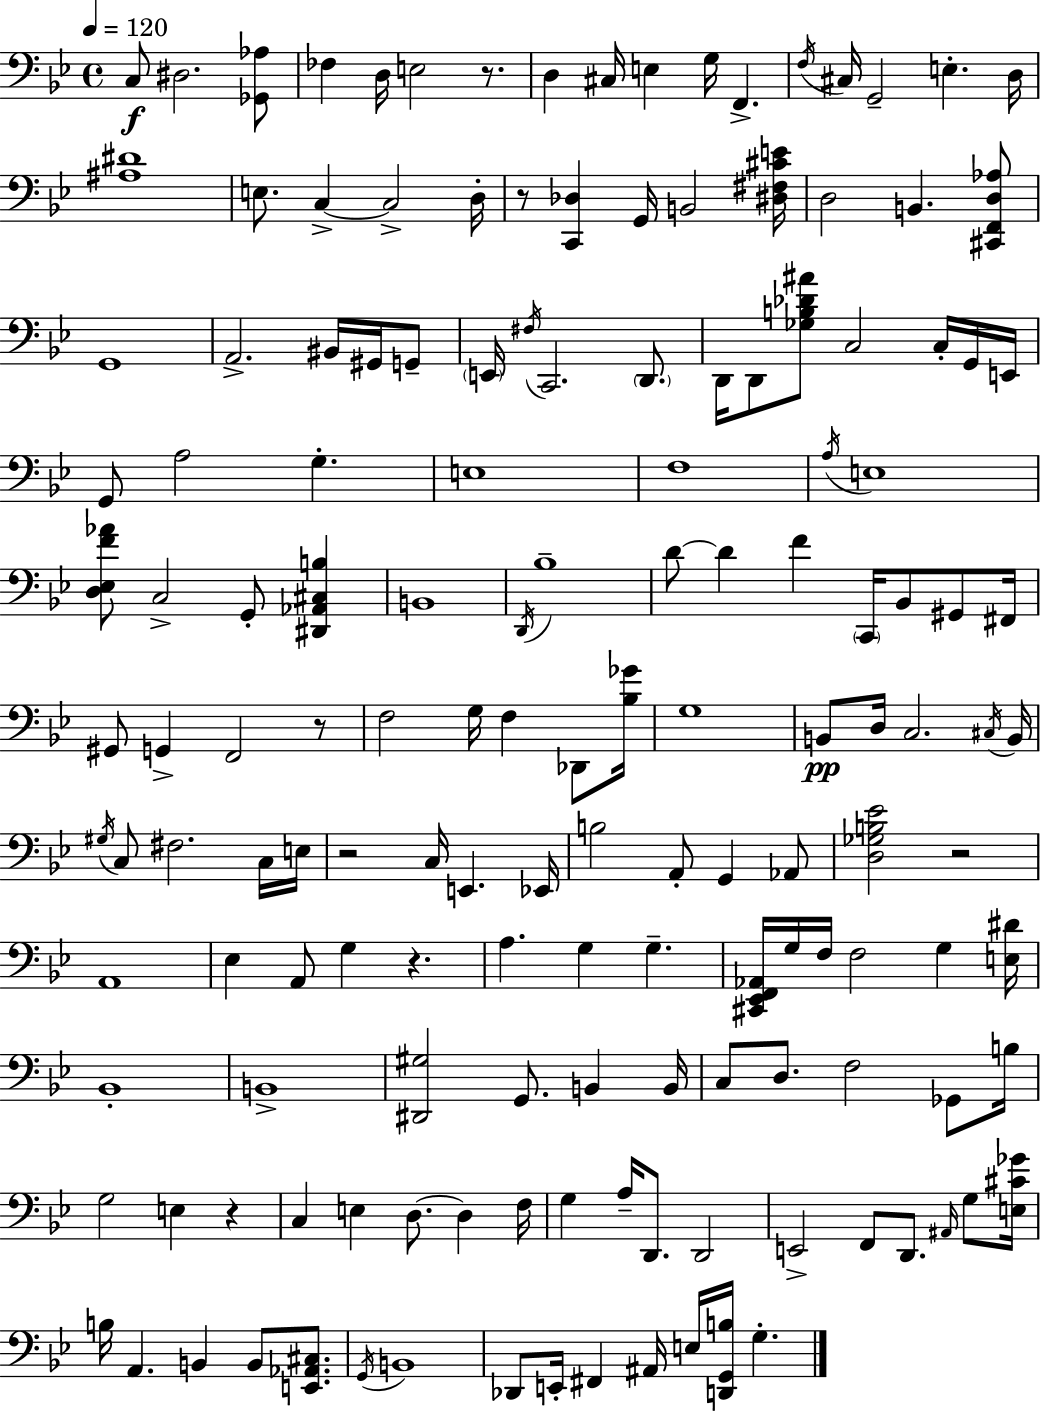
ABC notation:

X:1
T:
M:C
L:1/8
Q:1/4=120
K:Bb clef=bass
!f!C, ^D,6 [_G,,_A,] | _F,2 D,/2 =E,4 z3/2 | D,2 ^C,/2 =E,2 G,/2 !accent!F,,3 | {/F,/2} ^C,/2 !tenuto!G,,4 .=E,3 D,/2 |
[^A,^D]8 | =E,3/2 !accent!C,2- !accent!C,4 .D,/2 | z [C,,_D,]2 G,,/2 =B,,4 [^D,^F,^C=E]/2 | D,4 =B,,3 [^C,,F,,D,_A,] |
G,,8 | !accent!A,,6 ^B,,/2 ^G,,/2 !tenuto!=G,, | =E,,/2 {/^F,/2} C,,6 D,,3/2 | D,,/2 D,, [_G,=B,_D^A] C,4 .C,/2 =G,,/2 =E,,/2 |
G,, A,4 .G,3 | =E,8 | F,8 | {/A,/2} =E,8 |
[D,E,F_A] !accent!C,4 .G,, [^D,,_A,,^C,=B,]2 | =B,,8 | {/D,,/2} !tenuto!B,8 | D- D2 F2 C,,/2 B,, ^G,, ^F,,/2 |
^G,, !accent!=G,,2 F,,4 z | F,4 G,/2 F,2 _D,, [B,_G]/2 | G,8 | !pp!=B,, D,/2 C,6 {/^C,/2} =B,,/2 |
{/^G,/2} C, ^F,6 C,/2 =E,/2 | z4 C,/2 =E,,3 _E,,/2 | =B,4 .A,, G,,2 _A,, | [D,_G,=B,E]4 z4 |
A,,8 | E,2 A,, G,2 z3 | A,3 G,2 !tenuto!G,3 | [^C,,E,,F,,_A,,]/2 G,/2 F,/2 F,4 G,2 [=E,^D]/2 |
.B,,8 | !accent!=B,,8 | [^D,,^G,]4 =G,,3/2 =B,,2 =B,,/2 | C, D,3/2 F,4 _G,, =B,/2 |
G,4 =E,2 z2 | C,2 =E,2 D,3/2- D,2 F,/2 | G,2 !tenuto!A,/2 D,,3/2 D,,4 | !accent!=E,,4 F,, D,,3/2 {^A,,/2} G, [=E,^C_G]/2 |
=B,/2 A,,3 =B,,2 =B,, [=E,,_A,,^C,]3/2 | {/G,,/2} =B,,8 | _D,, .=E,,/2 ^F,,2 ^A,,/2 =E,/2 [=D,,G,,=B,]/2 .G,3 |]